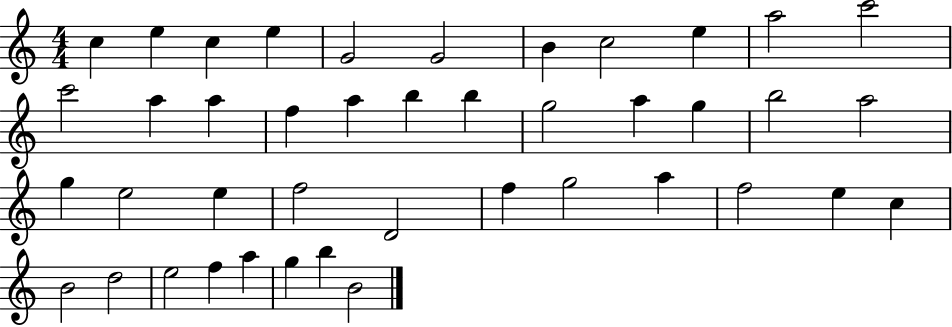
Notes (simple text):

C5/q E5/q C5/q E5/q G4/h G4/h B4/q C5/h E5/q A5/h C6/h C6/h A5/q A5/q F5/q A5/q B5/q B5/q G5/h A5/q G5/q B5/h A5/h G5/q E5/h E5/q F5/h D4/h F5/q G5/h A5/q F5/h E5/q C5/q B4/h D5/h E5/h F5/q A5/q G5/q B5/q B4/h